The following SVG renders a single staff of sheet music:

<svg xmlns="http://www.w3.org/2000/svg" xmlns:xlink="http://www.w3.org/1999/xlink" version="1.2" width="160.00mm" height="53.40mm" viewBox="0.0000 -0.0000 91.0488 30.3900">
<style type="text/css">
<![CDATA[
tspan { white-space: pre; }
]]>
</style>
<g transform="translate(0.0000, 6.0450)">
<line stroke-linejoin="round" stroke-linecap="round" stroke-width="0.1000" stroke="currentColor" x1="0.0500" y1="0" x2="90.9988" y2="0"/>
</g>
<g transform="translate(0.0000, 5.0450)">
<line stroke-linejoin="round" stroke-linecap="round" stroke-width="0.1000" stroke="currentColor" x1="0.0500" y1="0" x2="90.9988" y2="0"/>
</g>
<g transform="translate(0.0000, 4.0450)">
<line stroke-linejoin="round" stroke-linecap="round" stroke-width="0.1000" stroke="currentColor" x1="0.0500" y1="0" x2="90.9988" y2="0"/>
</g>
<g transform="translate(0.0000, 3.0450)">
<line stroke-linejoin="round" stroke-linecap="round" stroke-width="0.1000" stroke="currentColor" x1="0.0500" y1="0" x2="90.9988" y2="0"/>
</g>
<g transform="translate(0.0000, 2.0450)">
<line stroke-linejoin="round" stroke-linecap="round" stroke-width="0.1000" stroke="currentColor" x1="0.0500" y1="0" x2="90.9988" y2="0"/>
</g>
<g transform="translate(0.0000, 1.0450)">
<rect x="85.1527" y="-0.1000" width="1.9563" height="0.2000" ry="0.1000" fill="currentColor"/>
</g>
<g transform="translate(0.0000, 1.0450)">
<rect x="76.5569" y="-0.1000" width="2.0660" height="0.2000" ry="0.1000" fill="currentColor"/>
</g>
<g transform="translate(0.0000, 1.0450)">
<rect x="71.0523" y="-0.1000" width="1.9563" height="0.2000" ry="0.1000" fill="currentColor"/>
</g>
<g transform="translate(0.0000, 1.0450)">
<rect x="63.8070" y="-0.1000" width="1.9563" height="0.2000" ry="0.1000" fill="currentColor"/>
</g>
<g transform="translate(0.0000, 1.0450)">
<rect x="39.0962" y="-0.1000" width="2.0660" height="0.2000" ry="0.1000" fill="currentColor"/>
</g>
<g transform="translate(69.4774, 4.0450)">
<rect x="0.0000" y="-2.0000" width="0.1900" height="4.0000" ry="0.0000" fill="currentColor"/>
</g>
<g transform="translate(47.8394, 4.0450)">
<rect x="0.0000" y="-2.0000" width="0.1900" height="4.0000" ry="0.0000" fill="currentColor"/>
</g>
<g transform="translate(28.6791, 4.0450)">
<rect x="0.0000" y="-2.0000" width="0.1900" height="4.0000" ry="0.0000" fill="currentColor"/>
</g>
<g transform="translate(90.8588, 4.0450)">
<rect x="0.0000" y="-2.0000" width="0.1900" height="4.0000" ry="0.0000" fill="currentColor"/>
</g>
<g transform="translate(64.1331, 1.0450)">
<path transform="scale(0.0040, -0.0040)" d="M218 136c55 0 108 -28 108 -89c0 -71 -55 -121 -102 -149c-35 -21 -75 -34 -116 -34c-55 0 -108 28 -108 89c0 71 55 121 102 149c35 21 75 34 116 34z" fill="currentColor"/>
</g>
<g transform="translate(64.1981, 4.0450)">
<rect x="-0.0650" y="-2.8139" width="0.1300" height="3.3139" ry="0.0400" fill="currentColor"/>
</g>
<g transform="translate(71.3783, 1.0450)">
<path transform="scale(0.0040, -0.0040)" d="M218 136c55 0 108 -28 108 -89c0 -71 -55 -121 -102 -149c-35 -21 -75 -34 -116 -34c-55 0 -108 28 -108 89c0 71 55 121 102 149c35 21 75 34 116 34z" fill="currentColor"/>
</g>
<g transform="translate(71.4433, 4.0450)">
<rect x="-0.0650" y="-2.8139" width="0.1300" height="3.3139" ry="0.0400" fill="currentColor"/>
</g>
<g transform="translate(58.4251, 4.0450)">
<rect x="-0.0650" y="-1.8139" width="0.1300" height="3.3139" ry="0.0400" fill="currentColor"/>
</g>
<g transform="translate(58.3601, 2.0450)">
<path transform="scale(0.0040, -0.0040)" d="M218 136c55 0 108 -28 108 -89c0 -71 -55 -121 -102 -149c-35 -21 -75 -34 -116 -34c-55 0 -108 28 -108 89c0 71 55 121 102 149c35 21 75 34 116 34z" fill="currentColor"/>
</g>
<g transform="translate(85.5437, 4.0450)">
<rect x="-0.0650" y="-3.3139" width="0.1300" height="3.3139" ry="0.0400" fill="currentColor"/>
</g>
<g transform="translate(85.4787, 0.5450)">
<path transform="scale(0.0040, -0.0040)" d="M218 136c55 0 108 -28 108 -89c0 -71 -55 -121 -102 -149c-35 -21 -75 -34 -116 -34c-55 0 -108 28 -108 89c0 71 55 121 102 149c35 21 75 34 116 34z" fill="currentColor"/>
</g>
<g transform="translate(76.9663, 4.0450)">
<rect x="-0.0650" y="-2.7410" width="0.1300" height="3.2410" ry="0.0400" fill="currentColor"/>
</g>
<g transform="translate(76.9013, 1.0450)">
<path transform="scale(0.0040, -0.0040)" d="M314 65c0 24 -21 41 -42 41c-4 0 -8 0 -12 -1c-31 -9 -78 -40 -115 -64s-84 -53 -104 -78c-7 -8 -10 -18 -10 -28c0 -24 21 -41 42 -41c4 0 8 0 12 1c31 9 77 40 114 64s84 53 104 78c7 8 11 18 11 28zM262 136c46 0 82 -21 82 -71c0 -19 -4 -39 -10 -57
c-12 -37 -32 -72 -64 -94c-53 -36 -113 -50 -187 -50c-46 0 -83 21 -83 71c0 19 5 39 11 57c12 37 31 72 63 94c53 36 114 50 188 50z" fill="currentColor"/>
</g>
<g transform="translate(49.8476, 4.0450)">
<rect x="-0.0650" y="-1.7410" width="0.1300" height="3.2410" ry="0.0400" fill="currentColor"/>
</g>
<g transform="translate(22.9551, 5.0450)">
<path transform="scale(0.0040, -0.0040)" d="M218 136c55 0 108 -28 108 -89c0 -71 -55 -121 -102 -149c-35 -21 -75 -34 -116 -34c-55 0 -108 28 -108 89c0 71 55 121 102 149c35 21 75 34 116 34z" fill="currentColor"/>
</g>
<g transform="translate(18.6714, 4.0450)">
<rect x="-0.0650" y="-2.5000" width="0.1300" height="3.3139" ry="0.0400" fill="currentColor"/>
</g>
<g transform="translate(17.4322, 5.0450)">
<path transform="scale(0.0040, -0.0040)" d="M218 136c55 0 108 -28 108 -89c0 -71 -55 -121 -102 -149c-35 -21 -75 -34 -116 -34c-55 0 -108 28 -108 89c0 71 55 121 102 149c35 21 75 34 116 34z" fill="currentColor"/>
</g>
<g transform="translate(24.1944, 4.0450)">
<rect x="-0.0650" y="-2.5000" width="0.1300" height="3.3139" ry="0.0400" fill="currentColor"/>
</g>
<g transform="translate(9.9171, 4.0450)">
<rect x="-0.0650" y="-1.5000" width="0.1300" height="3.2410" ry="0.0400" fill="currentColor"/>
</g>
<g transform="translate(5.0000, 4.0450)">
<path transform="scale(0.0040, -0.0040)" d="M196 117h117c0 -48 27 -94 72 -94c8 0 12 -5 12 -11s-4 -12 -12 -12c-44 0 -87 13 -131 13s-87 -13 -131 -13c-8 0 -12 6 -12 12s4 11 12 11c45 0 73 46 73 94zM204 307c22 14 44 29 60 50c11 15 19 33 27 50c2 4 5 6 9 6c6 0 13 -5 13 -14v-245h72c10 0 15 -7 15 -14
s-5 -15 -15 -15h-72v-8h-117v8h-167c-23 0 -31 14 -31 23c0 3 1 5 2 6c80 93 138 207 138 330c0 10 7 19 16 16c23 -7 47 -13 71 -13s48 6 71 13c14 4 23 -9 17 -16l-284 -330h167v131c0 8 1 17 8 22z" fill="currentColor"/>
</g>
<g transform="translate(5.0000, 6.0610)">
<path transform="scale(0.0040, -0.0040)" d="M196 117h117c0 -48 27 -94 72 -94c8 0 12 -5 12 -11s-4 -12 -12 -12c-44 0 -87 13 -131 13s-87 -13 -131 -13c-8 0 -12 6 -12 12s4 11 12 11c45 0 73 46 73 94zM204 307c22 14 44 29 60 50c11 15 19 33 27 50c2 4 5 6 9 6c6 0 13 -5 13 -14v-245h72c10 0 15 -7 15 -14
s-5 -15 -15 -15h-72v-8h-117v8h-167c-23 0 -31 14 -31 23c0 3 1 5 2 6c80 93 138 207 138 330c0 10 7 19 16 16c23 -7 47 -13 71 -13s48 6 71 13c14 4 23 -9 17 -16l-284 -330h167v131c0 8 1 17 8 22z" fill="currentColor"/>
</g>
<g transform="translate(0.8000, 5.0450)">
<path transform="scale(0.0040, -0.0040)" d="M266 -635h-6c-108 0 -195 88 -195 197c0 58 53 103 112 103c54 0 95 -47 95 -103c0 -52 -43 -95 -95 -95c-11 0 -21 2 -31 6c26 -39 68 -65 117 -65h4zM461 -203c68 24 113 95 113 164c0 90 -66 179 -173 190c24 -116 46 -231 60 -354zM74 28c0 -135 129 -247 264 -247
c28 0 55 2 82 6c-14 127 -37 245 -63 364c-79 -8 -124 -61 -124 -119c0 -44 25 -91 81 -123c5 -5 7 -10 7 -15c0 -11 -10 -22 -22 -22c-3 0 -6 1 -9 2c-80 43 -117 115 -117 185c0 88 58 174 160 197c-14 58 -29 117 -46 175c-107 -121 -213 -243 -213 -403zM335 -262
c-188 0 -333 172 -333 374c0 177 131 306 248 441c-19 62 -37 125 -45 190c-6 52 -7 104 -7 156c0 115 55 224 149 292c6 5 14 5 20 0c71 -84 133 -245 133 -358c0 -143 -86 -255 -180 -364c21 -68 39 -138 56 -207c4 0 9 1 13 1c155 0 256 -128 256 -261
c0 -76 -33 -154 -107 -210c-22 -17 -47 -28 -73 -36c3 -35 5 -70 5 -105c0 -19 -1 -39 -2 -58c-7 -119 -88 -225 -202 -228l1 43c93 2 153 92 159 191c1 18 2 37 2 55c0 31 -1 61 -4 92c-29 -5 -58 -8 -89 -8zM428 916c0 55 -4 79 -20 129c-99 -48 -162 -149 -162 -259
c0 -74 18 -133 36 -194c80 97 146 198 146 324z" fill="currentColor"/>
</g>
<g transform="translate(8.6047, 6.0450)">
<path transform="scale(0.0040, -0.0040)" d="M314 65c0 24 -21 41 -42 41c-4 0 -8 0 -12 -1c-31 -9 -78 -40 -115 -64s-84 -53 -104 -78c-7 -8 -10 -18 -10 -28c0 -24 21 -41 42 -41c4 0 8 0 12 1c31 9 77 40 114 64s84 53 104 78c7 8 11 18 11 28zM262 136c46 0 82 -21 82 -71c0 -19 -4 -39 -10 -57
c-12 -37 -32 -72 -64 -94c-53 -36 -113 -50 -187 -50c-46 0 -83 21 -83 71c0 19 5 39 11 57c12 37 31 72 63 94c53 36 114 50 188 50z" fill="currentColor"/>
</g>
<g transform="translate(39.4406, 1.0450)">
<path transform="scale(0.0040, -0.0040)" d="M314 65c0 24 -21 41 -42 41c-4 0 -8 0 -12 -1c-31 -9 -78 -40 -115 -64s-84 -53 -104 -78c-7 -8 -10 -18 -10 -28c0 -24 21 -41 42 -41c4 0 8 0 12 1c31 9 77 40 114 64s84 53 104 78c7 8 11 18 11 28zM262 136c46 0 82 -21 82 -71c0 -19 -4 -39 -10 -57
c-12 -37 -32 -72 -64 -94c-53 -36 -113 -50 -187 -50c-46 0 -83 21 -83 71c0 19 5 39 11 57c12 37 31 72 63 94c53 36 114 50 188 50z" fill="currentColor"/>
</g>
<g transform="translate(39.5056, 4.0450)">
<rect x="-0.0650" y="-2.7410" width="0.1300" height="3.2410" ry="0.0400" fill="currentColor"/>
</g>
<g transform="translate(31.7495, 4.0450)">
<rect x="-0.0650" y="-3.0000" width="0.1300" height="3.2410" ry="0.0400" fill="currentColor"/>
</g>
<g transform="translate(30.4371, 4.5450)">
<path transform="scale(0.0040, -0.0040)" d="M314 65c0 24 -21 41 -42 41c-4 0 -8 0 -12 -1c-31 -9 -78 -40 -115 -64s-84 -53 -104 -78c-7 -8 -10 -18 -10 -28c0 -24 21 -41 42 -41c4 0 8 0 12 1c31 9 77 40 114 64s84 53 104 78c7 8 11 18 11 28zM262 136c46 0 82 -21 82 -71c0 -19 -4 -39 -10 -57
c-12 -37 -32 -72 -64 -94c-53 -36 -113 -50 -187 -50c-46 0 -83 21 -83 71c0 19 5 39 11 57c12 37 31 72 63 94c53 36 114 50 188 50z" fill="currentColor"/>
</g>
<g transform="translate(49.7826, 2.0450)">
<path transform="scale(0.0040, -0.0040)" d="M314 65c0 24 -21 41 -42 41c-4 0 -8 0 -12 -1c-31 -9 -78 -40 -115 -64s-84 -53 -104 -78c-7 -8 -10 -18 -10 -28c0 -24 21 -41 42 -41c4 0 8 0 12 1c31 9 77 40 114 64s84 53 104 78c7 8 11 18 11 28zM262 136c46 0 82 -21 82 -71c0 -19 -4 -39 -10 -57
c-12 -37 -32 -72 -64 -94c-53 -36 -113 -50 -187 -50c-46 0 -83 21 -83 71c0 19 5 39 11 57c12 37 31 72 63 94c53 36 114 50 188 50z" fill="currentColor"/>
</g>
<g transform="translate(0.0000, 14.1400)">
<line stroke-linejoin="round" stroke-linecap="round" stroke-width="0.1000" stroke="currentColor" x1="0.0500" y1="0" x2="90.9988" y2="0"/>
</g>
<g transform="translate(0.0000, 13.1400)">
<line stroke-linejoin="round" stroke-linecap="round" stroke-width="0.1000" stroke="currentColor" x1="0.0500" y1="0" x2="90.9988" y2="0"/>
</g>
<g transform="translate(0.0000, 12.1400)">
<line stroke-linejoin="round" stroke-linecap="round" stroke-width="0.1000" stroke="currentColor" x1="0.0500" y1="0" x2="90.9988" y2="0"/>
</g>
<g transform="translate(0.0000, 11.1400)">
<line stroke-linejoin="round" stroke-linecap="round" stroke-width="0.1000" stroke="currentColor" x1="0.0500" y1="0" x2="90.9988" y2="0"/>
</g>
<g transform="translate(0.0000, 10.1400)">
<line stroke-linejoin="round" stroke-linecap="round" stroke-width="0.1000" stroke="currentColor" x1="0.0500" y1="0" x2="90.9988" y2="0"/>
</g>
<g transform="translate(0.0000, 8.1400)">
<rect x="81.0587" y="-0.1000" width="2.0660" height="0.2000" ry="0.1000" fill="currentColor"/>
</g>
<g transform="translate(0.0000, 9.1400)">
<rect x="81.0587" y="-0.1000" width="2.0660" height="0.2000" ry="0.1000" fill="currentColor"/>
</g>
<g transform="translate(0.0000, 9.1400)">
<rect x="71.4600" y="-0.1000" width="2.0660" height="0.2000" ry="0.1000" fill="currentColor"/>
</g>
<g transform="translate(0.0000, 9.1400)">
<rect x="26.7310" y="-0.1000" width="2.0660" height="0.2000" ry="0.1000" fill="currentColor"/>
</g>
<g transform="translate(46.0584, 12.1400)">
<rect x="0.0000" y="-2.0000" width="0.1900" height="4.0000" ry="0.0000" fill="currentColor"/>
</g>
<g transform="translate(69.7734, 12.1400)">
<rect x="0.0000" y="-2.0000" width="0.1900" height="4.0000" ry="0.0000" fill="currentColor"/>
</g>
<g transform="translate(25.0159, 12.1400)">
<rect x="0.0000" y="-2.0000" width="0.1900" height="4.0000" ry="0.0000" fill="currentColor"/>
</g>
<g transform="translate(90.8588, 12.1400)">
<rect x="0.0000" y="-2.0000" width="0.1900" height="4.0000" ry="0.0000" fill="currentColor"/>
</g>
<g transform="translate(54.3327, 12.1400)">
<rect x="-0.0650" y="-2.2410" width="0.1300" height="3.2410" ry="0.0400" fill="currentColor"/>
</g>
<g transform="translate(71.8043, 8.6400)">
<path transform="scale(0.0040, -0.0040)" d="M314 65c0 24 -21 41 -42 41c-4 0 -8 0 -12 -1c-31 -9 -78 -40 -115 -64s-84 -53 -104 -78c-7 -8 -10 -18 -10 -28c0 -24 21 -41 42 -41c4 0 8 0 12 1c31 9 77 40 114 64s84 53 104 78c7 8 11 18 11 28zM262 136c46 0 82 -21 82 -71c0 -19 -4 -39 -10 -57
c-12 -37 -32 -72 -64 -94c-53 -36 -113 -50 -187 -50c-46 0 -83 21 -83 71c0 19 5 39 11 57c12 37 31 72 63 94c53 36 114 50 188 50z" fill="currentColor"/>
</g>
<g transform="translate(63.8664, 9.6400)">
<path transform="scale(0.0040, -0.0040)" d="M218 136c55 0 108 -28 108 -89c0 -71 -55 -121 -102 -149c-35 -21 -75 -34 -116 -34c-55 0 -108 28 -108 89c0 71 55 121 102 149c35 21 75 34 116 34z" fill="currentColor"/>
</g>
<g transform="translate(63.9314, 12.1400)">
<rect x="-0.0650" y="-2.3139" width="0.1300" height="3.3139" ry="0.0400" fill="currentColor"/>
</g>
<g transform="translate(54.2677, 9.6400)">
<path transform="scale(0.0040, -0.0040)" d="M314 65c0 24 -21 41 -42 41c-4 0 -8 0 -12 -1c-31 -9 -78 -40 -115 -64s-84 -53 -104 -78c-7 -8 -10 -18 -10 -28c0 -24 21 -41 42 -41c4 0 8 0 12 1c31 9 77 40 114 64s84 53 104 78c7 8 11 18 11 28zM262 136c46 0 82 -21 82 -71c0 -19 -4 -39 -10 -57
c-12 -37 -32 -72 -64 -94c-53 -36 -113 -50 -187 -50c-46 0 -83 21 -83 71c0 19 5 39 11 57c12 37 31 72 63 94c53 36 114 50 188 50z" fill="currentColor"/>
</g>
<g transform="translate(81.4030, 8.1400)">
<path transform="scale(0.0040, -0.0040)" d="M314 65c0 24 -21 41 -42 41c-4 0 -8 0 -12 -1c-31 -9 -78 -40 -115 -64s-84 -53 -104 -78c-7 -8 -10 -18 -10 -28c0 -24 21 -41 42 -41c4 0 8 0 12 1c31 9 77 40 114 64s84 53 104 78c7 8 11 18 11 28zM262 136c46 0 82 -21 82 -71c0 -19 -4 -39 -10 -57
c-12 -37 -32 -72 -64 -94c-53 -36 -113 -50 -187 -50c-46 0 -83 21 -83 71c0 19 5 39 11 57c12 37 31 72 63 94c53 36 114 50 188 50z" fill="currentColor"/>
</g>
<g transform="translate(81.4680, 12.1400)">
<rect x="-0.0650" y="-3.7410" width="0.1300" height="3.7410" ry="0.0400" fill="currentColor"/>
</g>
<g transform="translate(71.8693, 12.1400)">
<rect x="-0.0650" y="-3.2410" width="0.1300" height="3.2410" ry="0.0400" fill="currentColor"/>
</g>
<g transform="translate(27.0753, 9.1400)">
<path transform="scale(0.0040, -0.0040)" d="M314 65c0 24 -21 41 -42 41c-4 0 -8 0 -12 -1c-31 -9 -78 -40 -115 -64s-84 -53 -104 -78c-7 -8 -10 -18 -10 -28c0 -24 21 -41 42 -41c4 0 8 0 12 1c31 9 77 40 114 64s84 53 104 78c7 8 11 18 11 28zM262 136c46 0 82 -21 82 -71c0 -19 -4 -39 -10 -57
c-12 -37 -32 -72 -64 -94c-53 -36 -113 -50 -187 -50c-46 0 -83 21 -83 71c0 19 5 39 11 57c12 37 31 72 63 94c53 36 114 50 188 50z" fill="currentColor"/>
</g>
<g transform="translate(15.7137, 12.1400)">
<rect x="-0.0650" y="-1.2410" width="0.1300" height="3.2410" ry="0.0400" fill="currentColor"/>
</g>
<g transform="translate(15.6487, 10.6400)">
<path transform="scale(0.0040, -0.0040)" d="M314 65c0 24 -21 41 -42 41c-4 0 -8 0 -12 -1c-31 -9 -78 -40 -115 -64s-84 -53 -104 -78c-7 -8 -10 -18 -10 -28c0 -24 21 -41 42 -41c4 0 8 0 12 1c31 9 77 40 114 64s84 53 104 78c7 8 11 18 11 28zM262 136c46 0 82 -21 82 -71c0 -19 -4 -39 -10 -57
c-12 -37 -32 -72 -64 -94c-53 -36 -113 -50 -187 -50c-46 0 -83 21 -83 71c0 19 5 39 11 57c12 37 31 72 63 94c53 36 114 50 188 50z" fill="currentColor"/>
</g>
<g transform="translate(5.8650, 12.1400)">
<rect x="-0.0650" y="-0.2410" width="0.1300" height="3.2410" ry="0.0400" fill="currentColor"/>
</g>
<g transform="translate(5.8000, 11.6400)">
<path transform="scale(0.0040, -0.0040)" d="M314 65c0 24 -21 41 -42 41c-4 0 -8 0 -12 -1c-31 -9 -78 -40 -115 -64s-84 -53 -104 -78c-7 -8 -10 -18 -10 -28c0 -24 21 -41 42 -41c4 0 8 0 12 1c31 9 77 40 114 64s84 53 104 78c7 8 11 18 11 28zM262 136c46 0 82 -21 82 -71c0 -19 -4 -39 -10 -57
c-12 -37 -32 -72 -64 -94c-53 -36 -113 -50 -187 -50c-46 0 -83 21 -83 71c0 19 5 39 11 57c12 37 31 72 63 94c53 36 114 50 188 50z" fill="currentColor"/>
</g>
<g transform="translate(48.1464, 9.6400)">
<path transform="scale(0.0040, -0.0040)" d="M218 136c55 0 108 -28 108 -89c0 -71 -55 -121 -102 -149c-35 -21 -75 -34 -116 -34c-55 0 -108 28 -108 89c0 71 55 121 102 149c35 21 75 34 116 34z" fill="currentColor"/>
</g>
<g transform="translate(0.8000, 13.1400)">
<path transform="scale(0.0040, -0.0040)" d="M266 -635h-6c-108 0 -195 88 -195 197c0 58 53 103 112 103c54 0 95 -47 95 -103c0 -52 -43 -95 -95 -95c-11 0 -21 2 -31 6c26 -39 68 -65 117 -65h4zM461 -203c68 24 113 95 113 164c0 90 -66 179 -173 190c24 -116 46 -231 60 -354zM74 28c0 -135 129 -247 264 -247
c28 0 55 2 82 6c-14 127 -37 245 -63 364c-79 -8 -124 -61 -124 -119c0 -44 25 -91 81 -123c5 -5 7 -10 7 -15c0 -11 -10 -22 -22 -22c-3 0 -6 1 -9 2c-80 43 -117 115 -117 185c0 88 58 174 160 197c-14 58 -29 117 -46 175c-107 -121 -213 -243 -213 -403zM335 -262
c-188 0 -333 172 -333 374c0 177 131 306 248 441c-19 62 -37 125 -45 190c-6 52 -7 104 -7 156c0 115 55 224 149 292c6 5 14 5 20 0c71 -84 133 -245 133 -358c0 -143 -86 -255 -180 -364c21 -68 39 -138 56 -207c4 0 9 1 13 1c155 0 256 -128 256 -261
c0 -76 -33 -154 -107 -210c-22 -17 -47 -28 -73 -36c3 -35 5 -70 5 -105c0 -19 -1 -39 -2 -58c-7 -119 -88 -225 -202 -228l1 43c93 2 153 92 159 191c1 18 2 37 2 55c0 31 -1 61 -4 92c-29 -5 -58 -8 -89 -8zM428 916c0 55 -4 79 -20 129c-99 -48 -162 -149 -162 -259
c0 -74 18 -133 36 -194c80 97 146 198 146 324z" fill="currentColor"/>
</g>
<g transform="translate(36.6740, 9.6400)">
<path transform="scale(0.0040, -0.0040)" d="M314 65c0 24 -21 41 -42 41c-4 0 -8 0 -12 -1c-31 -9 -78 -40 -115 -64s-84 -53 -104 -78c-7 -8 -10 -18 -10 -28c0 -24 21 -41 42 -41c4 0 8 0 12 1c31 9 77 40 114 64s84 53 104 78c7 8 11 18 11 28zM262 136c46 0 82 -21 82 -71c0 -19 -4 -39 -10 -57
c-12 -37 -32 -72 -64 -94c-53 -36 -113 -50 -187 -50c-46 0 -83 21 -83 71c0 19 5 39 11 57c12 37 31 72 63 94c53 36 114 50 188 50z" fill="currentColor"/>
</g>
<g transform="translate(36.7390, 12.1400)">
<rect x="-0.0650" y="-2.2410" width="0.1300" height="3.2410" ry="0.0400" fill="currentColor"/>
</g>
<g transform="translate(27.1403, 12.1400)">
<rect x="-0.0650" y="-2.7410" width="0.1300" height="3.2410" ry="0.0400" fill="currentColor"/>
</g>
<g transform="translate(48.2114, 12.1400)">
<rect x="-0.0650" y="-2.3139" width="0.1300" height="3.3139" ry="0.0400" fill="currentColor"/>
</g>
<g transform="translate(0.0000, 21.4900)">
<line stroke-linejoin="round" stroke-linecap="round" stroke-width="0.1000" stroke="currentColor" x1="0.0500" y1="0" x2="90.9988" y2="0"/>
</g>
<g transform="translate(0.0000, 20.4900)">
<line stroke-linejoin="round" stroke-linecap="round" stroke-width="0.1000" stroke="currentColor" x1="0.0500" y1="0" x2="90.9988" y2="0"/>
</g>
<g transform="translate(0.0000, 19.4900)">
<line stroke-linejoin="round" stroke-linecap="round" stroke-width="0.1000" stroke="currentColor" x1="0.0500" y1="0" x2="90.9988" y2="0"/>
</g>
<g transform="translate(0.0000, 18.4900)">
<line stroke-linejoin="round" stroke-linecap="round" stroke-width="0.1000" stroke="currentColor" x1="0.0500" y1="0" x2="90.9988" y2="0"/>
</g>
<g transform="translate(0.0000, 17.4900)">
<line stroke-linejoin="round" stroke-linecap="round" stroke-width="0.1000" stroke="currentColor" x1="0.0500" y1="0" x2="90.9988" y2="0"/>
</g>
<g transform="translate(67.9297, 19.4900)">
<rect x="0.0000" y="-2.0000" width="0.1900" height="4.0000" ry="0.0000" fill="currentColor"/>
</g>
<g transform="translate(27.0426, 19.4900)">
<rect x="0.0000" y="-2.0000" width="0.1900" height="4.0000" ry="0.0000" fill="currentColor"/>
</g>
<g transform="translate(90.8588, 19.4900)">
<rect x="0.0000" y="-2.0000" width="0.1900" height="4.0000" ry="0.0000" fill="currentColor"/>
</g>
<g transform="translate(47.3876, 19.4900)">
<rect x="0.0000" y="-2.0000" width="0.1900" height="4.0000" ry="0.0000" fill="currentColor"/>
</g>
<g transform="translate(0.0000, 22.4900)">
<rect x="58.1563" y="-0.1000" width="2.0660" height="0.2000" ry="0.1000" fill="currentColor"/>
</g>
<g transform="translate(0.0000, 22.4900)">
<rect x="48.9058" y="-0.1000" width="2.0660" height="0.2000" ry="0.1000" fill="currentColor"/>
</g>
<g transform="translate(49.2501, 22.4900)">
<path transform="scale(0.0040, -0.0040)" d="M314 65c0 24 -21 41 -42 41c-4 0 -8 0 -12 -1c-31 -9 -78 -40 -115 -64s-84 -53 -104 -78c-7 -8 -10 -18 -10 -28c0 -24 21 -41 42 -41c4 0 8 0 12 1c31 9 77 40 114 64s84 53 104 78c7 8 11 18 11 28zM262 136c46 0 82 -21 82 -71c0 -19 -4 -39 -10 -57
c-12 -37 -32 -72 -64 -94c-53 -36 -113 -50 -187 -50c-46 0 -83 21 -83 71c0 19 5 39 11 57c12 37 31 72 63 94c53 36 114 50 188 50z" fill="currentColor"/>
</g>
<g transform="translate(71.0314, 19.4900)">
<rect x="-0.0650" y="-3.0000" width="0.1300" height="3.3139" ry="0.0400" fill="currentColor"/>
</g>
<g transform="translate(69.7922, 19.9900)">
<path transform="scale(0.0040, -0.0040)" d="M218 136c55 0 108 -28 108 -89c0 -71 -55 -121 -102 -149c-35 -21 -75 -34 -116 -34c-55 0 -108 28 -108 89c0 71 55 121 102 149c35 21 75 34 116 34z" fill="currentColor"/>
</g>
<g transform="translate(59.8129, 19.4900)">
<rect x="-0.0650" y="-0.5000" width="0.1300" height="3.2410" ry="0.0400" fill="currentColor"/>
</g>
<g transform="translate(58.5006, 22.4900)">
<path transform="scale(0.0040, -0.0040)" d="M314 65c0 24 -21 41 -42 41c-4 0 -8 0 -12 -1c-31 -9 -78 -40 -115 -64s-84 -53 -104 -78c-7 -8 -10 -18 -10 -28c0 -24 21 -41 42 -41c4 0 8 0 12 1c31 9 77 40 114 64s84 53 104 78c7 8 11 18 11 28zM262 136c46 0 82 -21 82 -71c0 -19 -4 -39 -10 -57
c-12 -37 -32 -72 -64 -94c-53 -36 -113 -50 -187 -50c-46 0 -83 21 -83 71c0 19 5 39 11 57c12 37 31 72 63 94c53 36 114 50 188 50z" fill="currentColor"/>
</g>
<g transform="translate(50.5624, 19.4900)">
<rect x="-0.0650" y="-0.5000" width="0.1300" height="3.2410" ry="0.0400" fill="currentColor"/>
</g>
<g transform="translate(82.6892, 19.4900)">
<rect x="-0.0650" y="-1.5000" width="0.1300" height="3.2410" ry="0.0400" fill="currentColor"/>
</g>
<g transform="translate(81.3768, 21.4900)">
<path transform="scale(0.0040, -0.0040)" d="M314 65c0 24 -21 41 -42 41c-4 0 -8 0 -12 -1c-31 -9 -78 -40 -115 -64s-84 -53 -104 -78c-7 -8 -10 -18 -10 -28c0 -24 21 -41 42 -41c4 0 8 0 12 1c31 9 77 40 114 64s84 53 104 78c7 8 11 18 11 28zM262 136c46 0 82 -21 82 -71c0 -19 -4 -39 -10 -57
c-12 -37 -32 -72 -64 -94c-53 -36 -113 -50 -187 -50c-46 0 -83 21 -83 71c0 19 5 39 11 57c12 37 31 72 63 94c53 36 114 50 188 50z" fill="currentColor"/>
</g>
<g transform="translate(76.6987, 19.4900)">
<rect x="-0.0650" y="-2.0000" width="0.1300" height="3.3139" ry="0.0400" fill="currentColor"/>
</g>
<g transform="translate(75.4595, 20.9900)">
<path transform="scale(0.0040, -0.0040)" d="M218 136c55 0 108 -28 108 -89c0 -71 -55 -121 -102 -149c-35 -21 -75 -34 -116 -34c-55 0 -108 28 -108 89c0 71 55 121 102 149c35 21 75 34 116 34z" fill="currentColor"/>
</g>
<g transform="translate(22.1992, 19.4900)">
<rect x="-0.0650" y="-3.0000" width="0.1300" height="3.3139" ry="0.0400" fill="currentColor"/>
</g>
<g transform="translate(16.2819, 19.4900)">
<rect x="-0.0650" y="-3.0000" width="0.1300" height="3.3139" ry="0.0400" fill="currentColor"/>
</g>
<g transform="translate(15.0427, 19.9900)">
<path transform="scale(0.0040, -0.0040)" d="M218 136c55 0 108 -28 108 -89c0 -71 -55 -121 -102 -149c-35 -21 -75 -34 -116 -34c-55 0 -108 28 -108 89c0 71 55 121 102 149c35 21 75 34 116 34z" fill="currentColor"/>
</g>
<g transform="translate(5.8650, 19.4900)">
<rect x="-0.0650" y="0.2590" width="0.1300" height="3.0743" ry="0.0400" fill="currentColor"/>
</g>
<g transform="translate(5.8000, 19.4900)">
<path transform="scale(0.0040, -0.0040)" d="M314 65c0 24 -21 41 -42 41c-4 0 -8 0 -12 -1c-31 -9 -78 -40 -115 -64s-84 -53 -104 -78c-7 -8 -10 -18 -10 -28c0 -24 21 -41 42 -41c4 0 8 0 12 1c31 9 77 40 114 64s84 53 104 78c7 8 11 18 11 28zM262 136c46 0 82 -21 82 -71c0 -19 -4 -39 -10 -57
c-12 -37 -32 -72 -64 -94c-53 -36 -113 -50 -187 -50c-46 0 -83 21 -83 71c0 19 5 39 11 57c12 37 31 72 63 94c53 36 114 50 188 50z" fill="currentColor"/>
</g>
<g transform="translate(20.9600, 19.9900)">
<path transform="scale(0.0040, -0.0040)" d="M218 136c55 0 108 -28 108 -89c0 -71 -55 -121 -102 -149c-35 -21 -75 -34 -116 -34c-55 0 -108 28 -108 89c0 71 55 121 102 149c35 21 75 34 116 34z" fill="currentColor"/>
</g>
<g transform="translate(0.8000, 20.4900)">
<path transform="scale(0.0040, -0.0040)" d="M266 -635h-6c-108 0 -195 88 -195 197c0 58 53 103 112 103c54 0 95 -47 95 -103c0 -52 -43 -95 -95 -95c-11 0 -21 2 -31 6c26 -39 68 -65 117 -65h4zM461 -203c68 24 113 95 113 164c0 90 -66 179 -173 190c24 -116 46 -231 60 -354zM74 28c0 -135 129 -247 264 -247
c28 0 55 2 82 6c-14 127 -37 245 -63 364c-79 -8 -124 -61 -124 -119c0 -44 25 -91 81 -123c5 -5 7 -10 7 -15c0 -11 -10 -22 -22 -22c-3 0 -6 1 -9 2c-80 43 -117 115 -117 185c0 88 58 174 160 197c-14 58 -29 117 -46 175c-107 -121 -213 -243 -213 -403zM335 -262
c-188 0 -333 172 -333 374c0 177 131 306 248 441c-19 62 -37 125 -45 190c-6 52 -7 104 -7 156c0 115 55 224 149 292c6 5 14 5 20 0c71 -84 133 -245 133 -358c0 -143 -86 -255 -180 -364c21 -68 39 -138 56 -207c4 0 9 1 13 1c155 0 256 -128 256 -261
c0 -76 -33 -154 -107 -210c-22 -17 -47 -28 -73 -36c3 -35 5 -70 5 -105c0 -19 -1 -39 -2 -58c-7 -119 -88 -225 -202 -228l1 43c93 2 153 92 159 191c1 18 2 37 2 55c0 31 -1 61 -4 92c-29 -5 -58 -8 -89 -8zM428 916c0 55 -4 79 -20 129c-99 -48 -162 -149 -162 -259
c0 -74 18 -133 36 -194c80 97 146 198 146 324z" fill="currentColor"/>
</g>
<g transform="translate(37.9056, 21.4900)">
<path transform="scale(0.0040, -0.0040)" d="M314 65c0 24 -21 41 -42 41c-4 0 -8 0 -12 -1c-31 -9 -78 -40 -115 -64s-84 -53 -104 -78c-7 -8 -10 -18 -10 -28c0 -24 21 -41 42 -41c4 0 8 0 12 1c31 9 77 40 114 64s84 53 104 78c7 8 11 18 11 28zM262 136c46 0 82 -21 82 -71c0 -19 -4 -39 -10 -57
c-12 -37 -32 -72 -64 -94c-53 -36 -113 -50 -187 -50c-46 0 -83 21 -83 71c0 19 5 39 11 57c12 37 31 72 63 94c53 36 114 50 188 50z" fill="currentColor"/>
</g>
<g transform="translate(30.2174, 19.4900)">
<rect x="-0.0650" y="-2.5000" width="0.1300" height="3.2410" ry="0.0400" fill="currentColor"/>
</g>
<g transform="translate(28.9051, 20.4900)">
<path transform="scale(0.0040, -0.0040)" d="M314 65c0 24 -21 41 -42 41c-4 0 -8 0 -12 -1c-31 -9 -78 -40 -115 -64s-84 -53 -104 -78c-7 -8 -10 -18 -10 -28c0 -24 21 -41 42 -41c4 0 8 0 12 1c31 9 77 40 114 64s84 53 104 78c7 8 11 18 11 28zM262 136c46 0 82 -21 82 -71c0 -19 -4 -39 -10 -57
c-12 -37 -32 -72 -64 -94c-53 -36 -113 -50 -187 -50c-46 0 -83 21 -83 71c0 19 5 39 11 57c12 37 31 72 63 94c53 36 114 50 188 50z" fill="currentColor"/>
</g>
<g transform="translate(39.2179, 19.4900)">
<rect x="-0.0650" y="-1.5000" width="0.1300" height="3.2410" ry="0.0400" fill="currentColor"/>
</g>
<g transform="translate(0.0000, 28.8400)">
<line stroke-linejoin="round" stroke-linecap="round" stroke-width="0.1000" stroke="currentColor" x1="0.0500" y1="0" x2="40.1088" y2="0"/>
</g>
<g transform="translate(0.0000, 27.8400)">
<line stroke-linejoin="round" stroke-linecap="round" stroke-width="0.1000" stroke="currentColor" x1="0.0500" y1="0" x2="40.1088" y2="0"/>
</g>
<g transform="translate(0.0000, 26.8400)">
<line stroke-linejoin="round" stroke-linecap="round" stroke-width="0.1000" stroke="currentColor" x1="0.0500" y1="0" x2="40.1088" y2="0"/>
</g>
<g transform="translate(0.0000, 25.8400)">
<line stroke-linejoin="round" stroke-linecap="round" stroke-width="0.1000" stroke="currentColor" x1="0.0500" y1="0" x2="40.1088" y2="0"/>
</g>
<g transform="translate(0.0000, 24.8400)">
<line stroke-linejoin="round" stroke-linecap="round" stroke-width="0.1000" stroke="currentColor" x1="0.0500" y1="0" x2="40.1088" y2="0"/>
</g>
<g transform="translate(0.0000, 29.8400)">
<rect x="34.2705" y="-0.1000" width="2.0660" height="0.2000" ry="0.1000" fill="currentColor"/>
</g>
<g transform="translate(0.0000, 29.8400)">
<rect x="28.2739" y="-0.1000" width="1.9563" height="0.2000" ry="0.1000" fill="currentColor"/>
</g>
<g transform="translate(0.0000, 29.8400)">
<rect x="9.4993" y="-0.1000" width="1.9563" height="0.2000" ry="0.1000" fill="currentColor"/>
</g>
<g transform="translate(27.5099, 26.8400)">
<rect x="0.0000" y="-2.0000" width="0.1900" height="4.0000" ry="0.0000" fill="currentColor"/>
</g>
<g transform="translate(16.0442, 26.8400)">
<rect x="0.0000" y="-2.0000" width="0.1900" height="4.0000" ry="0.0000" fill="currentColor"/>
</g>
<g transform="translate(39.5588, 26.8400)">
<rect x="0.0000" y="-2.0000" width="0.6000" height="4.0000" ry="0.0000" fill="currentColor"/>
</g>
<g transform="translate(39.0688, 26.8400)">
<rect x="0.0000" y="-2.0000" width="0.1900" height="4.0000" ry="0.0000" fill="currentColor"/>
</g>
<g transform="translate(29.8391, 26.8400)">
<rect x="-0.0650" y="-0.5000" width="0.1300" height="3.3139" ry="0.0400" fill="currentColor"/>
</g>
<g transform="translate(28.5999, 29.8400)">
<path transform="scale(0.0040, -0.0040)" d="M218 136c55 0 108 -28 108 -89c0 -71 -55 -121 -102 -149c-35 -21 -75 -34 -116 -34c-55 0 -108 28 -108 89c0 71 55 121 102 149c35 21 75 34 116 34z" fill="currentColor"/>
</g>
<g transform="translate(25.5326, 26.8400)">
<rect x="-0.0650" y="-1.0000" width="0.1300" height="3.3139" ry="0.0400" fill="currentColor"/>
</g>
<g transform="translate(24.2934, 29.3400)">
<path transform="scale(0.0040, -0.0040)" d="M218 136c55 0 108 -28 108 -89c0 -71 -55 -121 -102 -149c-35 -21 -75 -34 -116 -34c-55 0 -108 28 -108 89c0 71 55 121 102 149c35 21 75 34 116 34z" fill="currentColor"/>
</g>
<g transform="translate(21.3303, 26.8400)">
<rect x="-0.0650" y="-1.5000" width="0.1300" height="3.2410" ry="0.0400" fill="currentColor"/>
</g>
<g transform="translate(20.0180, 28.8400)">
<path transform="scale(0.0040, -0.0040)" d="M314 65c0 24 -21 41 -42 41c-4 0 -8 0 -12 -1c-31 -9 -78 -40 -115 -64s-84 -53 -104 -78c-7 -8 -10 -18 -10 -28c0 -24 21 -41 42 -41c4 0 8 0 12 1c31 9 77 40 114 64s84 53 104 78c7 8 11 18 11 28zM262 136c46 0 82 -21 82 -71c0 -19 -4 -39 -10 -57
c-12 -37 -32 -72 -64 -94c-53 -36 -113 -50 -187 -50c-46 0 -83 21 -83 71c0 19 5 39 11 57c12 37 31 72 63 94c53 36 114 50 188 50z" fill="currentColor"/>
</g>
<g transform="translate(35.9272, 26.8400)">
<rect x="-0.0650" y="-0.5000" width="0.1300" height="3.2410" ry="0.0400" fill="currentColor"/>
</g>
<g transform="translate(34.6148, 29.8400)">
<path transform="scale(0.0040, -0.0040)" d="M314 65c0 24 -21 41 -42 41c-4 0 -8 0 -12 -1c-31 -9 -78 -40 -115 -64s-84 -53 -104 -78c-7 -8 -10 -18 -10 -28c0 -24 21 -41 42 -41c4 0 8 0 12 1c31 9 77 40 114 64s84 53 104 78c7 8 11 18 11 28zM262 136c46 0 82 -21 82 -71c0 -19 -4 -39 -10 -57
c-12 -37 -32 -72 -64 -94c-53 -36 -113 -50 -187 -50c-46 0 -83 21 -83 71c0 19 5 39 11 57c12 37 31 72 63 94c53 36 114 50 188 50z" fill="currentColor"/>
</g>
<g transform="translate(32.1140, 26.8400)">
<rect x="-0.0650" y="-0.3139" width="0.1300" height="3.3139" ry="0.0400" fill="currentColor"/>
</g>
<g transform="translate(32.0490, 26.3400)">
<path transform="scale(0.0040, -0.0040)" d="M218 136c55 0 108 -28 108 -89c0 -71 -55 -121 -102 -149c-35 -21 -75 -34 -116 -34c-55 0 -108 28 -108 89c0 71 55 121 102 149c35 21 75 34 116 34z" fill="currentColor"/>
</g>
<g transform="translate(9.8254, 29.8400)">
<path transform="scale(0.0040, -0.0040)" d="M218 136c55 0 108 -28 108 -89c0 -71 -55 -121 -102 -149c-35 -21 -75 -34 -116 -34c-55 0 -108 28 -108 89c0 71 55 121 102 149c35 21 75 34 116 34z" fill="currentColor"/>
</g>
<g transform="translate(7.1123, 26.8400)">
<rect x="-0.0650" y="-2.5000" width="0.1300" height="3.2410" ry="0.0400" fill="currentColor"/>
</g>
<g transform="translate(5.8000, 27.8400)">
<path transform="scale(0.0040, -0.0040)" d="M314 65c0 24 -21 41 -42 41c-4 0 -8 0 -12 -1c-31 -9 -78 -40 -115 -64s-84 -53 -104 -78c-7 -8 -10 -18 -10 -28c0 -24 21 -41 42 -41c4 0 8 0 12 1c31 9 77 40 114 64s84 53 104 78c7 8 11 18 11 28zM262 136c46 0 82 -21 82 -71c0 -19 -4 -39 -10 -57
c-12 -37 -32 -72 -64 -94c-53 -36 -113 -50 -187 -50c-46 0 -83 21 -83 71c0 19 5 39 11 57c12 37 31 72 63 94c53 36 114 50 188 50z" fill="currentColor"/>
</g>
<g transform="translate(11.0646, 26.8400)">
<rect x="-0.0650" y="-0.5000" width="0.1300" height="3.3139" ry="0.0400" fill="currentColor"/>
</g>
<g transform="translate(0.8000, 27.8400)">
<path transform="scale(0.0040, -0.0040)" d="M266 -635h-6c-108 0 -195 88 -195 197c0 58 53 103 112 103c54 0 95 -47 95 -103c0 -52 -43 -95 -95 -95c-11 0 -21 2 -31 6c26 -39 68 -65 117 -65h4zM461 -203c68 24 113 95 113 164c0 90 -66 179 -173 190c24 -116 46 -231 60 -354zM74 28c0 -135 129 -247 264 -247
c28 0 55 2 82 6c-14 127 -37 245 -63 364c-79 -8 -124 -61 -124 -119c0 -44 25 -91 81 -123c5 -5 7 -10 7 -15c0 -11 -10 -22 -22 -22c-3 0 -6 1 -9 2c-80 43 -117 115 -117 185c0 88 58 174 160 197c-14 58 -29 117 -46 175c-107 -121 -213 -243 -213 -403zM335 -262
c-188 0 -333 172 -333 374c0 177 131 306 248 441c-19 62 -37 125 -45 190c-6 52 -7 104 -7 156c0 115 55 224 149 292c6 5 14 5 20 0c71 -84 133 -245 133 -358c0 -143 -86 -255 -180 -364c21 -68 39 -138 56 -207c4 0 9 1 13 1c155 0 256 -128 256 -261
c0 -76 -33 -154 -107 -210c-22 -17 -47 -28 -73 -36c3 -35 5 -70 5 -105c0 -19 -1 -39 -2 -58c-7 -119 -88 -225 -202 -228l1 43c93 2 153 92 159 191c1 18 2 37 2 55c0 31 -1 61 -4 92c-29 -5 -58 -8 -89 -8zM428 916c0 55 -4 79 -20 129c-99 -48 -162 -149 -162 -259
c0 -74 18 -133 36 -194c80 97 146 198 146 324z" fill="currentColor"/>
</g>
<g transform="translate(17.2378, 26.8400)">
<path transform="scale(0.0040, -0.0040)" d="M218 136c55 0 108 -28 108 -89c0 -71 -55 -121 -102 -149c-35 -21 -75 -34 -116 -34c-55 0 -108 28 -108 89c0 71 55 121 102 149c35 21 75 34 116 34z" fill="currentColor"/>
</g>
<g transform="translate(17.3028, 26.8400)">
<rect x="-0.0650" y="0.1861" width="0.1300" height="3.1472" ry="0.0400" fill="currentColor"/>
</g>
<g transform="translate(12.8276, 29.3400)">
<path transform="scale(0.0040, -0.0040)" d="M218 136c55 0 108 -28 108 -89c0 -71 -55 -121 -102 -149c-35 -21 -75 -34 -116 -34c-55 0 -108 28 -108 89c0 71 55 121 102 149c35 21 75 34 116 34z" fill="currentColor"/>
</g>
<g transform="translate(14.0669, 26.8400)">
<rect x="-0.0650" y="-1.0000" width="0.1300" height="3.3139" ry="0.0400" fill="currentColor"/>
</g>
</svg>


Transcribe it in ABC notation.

X:1
T:
M:4/4
L:1/8
K:C
E4 G2 G2 | A4 a4 | f4 f2 a2 | a2 a4 b2 |
c4 e4 | a4 g4 | g2 g4 g2 | b4 c'4 |
B4 A2 A2 | G4 E4 | C4 C4 | A2 F2 E4 |
G4 C2 D2 | B2 E4 D2 | C2 c2 C4 |]